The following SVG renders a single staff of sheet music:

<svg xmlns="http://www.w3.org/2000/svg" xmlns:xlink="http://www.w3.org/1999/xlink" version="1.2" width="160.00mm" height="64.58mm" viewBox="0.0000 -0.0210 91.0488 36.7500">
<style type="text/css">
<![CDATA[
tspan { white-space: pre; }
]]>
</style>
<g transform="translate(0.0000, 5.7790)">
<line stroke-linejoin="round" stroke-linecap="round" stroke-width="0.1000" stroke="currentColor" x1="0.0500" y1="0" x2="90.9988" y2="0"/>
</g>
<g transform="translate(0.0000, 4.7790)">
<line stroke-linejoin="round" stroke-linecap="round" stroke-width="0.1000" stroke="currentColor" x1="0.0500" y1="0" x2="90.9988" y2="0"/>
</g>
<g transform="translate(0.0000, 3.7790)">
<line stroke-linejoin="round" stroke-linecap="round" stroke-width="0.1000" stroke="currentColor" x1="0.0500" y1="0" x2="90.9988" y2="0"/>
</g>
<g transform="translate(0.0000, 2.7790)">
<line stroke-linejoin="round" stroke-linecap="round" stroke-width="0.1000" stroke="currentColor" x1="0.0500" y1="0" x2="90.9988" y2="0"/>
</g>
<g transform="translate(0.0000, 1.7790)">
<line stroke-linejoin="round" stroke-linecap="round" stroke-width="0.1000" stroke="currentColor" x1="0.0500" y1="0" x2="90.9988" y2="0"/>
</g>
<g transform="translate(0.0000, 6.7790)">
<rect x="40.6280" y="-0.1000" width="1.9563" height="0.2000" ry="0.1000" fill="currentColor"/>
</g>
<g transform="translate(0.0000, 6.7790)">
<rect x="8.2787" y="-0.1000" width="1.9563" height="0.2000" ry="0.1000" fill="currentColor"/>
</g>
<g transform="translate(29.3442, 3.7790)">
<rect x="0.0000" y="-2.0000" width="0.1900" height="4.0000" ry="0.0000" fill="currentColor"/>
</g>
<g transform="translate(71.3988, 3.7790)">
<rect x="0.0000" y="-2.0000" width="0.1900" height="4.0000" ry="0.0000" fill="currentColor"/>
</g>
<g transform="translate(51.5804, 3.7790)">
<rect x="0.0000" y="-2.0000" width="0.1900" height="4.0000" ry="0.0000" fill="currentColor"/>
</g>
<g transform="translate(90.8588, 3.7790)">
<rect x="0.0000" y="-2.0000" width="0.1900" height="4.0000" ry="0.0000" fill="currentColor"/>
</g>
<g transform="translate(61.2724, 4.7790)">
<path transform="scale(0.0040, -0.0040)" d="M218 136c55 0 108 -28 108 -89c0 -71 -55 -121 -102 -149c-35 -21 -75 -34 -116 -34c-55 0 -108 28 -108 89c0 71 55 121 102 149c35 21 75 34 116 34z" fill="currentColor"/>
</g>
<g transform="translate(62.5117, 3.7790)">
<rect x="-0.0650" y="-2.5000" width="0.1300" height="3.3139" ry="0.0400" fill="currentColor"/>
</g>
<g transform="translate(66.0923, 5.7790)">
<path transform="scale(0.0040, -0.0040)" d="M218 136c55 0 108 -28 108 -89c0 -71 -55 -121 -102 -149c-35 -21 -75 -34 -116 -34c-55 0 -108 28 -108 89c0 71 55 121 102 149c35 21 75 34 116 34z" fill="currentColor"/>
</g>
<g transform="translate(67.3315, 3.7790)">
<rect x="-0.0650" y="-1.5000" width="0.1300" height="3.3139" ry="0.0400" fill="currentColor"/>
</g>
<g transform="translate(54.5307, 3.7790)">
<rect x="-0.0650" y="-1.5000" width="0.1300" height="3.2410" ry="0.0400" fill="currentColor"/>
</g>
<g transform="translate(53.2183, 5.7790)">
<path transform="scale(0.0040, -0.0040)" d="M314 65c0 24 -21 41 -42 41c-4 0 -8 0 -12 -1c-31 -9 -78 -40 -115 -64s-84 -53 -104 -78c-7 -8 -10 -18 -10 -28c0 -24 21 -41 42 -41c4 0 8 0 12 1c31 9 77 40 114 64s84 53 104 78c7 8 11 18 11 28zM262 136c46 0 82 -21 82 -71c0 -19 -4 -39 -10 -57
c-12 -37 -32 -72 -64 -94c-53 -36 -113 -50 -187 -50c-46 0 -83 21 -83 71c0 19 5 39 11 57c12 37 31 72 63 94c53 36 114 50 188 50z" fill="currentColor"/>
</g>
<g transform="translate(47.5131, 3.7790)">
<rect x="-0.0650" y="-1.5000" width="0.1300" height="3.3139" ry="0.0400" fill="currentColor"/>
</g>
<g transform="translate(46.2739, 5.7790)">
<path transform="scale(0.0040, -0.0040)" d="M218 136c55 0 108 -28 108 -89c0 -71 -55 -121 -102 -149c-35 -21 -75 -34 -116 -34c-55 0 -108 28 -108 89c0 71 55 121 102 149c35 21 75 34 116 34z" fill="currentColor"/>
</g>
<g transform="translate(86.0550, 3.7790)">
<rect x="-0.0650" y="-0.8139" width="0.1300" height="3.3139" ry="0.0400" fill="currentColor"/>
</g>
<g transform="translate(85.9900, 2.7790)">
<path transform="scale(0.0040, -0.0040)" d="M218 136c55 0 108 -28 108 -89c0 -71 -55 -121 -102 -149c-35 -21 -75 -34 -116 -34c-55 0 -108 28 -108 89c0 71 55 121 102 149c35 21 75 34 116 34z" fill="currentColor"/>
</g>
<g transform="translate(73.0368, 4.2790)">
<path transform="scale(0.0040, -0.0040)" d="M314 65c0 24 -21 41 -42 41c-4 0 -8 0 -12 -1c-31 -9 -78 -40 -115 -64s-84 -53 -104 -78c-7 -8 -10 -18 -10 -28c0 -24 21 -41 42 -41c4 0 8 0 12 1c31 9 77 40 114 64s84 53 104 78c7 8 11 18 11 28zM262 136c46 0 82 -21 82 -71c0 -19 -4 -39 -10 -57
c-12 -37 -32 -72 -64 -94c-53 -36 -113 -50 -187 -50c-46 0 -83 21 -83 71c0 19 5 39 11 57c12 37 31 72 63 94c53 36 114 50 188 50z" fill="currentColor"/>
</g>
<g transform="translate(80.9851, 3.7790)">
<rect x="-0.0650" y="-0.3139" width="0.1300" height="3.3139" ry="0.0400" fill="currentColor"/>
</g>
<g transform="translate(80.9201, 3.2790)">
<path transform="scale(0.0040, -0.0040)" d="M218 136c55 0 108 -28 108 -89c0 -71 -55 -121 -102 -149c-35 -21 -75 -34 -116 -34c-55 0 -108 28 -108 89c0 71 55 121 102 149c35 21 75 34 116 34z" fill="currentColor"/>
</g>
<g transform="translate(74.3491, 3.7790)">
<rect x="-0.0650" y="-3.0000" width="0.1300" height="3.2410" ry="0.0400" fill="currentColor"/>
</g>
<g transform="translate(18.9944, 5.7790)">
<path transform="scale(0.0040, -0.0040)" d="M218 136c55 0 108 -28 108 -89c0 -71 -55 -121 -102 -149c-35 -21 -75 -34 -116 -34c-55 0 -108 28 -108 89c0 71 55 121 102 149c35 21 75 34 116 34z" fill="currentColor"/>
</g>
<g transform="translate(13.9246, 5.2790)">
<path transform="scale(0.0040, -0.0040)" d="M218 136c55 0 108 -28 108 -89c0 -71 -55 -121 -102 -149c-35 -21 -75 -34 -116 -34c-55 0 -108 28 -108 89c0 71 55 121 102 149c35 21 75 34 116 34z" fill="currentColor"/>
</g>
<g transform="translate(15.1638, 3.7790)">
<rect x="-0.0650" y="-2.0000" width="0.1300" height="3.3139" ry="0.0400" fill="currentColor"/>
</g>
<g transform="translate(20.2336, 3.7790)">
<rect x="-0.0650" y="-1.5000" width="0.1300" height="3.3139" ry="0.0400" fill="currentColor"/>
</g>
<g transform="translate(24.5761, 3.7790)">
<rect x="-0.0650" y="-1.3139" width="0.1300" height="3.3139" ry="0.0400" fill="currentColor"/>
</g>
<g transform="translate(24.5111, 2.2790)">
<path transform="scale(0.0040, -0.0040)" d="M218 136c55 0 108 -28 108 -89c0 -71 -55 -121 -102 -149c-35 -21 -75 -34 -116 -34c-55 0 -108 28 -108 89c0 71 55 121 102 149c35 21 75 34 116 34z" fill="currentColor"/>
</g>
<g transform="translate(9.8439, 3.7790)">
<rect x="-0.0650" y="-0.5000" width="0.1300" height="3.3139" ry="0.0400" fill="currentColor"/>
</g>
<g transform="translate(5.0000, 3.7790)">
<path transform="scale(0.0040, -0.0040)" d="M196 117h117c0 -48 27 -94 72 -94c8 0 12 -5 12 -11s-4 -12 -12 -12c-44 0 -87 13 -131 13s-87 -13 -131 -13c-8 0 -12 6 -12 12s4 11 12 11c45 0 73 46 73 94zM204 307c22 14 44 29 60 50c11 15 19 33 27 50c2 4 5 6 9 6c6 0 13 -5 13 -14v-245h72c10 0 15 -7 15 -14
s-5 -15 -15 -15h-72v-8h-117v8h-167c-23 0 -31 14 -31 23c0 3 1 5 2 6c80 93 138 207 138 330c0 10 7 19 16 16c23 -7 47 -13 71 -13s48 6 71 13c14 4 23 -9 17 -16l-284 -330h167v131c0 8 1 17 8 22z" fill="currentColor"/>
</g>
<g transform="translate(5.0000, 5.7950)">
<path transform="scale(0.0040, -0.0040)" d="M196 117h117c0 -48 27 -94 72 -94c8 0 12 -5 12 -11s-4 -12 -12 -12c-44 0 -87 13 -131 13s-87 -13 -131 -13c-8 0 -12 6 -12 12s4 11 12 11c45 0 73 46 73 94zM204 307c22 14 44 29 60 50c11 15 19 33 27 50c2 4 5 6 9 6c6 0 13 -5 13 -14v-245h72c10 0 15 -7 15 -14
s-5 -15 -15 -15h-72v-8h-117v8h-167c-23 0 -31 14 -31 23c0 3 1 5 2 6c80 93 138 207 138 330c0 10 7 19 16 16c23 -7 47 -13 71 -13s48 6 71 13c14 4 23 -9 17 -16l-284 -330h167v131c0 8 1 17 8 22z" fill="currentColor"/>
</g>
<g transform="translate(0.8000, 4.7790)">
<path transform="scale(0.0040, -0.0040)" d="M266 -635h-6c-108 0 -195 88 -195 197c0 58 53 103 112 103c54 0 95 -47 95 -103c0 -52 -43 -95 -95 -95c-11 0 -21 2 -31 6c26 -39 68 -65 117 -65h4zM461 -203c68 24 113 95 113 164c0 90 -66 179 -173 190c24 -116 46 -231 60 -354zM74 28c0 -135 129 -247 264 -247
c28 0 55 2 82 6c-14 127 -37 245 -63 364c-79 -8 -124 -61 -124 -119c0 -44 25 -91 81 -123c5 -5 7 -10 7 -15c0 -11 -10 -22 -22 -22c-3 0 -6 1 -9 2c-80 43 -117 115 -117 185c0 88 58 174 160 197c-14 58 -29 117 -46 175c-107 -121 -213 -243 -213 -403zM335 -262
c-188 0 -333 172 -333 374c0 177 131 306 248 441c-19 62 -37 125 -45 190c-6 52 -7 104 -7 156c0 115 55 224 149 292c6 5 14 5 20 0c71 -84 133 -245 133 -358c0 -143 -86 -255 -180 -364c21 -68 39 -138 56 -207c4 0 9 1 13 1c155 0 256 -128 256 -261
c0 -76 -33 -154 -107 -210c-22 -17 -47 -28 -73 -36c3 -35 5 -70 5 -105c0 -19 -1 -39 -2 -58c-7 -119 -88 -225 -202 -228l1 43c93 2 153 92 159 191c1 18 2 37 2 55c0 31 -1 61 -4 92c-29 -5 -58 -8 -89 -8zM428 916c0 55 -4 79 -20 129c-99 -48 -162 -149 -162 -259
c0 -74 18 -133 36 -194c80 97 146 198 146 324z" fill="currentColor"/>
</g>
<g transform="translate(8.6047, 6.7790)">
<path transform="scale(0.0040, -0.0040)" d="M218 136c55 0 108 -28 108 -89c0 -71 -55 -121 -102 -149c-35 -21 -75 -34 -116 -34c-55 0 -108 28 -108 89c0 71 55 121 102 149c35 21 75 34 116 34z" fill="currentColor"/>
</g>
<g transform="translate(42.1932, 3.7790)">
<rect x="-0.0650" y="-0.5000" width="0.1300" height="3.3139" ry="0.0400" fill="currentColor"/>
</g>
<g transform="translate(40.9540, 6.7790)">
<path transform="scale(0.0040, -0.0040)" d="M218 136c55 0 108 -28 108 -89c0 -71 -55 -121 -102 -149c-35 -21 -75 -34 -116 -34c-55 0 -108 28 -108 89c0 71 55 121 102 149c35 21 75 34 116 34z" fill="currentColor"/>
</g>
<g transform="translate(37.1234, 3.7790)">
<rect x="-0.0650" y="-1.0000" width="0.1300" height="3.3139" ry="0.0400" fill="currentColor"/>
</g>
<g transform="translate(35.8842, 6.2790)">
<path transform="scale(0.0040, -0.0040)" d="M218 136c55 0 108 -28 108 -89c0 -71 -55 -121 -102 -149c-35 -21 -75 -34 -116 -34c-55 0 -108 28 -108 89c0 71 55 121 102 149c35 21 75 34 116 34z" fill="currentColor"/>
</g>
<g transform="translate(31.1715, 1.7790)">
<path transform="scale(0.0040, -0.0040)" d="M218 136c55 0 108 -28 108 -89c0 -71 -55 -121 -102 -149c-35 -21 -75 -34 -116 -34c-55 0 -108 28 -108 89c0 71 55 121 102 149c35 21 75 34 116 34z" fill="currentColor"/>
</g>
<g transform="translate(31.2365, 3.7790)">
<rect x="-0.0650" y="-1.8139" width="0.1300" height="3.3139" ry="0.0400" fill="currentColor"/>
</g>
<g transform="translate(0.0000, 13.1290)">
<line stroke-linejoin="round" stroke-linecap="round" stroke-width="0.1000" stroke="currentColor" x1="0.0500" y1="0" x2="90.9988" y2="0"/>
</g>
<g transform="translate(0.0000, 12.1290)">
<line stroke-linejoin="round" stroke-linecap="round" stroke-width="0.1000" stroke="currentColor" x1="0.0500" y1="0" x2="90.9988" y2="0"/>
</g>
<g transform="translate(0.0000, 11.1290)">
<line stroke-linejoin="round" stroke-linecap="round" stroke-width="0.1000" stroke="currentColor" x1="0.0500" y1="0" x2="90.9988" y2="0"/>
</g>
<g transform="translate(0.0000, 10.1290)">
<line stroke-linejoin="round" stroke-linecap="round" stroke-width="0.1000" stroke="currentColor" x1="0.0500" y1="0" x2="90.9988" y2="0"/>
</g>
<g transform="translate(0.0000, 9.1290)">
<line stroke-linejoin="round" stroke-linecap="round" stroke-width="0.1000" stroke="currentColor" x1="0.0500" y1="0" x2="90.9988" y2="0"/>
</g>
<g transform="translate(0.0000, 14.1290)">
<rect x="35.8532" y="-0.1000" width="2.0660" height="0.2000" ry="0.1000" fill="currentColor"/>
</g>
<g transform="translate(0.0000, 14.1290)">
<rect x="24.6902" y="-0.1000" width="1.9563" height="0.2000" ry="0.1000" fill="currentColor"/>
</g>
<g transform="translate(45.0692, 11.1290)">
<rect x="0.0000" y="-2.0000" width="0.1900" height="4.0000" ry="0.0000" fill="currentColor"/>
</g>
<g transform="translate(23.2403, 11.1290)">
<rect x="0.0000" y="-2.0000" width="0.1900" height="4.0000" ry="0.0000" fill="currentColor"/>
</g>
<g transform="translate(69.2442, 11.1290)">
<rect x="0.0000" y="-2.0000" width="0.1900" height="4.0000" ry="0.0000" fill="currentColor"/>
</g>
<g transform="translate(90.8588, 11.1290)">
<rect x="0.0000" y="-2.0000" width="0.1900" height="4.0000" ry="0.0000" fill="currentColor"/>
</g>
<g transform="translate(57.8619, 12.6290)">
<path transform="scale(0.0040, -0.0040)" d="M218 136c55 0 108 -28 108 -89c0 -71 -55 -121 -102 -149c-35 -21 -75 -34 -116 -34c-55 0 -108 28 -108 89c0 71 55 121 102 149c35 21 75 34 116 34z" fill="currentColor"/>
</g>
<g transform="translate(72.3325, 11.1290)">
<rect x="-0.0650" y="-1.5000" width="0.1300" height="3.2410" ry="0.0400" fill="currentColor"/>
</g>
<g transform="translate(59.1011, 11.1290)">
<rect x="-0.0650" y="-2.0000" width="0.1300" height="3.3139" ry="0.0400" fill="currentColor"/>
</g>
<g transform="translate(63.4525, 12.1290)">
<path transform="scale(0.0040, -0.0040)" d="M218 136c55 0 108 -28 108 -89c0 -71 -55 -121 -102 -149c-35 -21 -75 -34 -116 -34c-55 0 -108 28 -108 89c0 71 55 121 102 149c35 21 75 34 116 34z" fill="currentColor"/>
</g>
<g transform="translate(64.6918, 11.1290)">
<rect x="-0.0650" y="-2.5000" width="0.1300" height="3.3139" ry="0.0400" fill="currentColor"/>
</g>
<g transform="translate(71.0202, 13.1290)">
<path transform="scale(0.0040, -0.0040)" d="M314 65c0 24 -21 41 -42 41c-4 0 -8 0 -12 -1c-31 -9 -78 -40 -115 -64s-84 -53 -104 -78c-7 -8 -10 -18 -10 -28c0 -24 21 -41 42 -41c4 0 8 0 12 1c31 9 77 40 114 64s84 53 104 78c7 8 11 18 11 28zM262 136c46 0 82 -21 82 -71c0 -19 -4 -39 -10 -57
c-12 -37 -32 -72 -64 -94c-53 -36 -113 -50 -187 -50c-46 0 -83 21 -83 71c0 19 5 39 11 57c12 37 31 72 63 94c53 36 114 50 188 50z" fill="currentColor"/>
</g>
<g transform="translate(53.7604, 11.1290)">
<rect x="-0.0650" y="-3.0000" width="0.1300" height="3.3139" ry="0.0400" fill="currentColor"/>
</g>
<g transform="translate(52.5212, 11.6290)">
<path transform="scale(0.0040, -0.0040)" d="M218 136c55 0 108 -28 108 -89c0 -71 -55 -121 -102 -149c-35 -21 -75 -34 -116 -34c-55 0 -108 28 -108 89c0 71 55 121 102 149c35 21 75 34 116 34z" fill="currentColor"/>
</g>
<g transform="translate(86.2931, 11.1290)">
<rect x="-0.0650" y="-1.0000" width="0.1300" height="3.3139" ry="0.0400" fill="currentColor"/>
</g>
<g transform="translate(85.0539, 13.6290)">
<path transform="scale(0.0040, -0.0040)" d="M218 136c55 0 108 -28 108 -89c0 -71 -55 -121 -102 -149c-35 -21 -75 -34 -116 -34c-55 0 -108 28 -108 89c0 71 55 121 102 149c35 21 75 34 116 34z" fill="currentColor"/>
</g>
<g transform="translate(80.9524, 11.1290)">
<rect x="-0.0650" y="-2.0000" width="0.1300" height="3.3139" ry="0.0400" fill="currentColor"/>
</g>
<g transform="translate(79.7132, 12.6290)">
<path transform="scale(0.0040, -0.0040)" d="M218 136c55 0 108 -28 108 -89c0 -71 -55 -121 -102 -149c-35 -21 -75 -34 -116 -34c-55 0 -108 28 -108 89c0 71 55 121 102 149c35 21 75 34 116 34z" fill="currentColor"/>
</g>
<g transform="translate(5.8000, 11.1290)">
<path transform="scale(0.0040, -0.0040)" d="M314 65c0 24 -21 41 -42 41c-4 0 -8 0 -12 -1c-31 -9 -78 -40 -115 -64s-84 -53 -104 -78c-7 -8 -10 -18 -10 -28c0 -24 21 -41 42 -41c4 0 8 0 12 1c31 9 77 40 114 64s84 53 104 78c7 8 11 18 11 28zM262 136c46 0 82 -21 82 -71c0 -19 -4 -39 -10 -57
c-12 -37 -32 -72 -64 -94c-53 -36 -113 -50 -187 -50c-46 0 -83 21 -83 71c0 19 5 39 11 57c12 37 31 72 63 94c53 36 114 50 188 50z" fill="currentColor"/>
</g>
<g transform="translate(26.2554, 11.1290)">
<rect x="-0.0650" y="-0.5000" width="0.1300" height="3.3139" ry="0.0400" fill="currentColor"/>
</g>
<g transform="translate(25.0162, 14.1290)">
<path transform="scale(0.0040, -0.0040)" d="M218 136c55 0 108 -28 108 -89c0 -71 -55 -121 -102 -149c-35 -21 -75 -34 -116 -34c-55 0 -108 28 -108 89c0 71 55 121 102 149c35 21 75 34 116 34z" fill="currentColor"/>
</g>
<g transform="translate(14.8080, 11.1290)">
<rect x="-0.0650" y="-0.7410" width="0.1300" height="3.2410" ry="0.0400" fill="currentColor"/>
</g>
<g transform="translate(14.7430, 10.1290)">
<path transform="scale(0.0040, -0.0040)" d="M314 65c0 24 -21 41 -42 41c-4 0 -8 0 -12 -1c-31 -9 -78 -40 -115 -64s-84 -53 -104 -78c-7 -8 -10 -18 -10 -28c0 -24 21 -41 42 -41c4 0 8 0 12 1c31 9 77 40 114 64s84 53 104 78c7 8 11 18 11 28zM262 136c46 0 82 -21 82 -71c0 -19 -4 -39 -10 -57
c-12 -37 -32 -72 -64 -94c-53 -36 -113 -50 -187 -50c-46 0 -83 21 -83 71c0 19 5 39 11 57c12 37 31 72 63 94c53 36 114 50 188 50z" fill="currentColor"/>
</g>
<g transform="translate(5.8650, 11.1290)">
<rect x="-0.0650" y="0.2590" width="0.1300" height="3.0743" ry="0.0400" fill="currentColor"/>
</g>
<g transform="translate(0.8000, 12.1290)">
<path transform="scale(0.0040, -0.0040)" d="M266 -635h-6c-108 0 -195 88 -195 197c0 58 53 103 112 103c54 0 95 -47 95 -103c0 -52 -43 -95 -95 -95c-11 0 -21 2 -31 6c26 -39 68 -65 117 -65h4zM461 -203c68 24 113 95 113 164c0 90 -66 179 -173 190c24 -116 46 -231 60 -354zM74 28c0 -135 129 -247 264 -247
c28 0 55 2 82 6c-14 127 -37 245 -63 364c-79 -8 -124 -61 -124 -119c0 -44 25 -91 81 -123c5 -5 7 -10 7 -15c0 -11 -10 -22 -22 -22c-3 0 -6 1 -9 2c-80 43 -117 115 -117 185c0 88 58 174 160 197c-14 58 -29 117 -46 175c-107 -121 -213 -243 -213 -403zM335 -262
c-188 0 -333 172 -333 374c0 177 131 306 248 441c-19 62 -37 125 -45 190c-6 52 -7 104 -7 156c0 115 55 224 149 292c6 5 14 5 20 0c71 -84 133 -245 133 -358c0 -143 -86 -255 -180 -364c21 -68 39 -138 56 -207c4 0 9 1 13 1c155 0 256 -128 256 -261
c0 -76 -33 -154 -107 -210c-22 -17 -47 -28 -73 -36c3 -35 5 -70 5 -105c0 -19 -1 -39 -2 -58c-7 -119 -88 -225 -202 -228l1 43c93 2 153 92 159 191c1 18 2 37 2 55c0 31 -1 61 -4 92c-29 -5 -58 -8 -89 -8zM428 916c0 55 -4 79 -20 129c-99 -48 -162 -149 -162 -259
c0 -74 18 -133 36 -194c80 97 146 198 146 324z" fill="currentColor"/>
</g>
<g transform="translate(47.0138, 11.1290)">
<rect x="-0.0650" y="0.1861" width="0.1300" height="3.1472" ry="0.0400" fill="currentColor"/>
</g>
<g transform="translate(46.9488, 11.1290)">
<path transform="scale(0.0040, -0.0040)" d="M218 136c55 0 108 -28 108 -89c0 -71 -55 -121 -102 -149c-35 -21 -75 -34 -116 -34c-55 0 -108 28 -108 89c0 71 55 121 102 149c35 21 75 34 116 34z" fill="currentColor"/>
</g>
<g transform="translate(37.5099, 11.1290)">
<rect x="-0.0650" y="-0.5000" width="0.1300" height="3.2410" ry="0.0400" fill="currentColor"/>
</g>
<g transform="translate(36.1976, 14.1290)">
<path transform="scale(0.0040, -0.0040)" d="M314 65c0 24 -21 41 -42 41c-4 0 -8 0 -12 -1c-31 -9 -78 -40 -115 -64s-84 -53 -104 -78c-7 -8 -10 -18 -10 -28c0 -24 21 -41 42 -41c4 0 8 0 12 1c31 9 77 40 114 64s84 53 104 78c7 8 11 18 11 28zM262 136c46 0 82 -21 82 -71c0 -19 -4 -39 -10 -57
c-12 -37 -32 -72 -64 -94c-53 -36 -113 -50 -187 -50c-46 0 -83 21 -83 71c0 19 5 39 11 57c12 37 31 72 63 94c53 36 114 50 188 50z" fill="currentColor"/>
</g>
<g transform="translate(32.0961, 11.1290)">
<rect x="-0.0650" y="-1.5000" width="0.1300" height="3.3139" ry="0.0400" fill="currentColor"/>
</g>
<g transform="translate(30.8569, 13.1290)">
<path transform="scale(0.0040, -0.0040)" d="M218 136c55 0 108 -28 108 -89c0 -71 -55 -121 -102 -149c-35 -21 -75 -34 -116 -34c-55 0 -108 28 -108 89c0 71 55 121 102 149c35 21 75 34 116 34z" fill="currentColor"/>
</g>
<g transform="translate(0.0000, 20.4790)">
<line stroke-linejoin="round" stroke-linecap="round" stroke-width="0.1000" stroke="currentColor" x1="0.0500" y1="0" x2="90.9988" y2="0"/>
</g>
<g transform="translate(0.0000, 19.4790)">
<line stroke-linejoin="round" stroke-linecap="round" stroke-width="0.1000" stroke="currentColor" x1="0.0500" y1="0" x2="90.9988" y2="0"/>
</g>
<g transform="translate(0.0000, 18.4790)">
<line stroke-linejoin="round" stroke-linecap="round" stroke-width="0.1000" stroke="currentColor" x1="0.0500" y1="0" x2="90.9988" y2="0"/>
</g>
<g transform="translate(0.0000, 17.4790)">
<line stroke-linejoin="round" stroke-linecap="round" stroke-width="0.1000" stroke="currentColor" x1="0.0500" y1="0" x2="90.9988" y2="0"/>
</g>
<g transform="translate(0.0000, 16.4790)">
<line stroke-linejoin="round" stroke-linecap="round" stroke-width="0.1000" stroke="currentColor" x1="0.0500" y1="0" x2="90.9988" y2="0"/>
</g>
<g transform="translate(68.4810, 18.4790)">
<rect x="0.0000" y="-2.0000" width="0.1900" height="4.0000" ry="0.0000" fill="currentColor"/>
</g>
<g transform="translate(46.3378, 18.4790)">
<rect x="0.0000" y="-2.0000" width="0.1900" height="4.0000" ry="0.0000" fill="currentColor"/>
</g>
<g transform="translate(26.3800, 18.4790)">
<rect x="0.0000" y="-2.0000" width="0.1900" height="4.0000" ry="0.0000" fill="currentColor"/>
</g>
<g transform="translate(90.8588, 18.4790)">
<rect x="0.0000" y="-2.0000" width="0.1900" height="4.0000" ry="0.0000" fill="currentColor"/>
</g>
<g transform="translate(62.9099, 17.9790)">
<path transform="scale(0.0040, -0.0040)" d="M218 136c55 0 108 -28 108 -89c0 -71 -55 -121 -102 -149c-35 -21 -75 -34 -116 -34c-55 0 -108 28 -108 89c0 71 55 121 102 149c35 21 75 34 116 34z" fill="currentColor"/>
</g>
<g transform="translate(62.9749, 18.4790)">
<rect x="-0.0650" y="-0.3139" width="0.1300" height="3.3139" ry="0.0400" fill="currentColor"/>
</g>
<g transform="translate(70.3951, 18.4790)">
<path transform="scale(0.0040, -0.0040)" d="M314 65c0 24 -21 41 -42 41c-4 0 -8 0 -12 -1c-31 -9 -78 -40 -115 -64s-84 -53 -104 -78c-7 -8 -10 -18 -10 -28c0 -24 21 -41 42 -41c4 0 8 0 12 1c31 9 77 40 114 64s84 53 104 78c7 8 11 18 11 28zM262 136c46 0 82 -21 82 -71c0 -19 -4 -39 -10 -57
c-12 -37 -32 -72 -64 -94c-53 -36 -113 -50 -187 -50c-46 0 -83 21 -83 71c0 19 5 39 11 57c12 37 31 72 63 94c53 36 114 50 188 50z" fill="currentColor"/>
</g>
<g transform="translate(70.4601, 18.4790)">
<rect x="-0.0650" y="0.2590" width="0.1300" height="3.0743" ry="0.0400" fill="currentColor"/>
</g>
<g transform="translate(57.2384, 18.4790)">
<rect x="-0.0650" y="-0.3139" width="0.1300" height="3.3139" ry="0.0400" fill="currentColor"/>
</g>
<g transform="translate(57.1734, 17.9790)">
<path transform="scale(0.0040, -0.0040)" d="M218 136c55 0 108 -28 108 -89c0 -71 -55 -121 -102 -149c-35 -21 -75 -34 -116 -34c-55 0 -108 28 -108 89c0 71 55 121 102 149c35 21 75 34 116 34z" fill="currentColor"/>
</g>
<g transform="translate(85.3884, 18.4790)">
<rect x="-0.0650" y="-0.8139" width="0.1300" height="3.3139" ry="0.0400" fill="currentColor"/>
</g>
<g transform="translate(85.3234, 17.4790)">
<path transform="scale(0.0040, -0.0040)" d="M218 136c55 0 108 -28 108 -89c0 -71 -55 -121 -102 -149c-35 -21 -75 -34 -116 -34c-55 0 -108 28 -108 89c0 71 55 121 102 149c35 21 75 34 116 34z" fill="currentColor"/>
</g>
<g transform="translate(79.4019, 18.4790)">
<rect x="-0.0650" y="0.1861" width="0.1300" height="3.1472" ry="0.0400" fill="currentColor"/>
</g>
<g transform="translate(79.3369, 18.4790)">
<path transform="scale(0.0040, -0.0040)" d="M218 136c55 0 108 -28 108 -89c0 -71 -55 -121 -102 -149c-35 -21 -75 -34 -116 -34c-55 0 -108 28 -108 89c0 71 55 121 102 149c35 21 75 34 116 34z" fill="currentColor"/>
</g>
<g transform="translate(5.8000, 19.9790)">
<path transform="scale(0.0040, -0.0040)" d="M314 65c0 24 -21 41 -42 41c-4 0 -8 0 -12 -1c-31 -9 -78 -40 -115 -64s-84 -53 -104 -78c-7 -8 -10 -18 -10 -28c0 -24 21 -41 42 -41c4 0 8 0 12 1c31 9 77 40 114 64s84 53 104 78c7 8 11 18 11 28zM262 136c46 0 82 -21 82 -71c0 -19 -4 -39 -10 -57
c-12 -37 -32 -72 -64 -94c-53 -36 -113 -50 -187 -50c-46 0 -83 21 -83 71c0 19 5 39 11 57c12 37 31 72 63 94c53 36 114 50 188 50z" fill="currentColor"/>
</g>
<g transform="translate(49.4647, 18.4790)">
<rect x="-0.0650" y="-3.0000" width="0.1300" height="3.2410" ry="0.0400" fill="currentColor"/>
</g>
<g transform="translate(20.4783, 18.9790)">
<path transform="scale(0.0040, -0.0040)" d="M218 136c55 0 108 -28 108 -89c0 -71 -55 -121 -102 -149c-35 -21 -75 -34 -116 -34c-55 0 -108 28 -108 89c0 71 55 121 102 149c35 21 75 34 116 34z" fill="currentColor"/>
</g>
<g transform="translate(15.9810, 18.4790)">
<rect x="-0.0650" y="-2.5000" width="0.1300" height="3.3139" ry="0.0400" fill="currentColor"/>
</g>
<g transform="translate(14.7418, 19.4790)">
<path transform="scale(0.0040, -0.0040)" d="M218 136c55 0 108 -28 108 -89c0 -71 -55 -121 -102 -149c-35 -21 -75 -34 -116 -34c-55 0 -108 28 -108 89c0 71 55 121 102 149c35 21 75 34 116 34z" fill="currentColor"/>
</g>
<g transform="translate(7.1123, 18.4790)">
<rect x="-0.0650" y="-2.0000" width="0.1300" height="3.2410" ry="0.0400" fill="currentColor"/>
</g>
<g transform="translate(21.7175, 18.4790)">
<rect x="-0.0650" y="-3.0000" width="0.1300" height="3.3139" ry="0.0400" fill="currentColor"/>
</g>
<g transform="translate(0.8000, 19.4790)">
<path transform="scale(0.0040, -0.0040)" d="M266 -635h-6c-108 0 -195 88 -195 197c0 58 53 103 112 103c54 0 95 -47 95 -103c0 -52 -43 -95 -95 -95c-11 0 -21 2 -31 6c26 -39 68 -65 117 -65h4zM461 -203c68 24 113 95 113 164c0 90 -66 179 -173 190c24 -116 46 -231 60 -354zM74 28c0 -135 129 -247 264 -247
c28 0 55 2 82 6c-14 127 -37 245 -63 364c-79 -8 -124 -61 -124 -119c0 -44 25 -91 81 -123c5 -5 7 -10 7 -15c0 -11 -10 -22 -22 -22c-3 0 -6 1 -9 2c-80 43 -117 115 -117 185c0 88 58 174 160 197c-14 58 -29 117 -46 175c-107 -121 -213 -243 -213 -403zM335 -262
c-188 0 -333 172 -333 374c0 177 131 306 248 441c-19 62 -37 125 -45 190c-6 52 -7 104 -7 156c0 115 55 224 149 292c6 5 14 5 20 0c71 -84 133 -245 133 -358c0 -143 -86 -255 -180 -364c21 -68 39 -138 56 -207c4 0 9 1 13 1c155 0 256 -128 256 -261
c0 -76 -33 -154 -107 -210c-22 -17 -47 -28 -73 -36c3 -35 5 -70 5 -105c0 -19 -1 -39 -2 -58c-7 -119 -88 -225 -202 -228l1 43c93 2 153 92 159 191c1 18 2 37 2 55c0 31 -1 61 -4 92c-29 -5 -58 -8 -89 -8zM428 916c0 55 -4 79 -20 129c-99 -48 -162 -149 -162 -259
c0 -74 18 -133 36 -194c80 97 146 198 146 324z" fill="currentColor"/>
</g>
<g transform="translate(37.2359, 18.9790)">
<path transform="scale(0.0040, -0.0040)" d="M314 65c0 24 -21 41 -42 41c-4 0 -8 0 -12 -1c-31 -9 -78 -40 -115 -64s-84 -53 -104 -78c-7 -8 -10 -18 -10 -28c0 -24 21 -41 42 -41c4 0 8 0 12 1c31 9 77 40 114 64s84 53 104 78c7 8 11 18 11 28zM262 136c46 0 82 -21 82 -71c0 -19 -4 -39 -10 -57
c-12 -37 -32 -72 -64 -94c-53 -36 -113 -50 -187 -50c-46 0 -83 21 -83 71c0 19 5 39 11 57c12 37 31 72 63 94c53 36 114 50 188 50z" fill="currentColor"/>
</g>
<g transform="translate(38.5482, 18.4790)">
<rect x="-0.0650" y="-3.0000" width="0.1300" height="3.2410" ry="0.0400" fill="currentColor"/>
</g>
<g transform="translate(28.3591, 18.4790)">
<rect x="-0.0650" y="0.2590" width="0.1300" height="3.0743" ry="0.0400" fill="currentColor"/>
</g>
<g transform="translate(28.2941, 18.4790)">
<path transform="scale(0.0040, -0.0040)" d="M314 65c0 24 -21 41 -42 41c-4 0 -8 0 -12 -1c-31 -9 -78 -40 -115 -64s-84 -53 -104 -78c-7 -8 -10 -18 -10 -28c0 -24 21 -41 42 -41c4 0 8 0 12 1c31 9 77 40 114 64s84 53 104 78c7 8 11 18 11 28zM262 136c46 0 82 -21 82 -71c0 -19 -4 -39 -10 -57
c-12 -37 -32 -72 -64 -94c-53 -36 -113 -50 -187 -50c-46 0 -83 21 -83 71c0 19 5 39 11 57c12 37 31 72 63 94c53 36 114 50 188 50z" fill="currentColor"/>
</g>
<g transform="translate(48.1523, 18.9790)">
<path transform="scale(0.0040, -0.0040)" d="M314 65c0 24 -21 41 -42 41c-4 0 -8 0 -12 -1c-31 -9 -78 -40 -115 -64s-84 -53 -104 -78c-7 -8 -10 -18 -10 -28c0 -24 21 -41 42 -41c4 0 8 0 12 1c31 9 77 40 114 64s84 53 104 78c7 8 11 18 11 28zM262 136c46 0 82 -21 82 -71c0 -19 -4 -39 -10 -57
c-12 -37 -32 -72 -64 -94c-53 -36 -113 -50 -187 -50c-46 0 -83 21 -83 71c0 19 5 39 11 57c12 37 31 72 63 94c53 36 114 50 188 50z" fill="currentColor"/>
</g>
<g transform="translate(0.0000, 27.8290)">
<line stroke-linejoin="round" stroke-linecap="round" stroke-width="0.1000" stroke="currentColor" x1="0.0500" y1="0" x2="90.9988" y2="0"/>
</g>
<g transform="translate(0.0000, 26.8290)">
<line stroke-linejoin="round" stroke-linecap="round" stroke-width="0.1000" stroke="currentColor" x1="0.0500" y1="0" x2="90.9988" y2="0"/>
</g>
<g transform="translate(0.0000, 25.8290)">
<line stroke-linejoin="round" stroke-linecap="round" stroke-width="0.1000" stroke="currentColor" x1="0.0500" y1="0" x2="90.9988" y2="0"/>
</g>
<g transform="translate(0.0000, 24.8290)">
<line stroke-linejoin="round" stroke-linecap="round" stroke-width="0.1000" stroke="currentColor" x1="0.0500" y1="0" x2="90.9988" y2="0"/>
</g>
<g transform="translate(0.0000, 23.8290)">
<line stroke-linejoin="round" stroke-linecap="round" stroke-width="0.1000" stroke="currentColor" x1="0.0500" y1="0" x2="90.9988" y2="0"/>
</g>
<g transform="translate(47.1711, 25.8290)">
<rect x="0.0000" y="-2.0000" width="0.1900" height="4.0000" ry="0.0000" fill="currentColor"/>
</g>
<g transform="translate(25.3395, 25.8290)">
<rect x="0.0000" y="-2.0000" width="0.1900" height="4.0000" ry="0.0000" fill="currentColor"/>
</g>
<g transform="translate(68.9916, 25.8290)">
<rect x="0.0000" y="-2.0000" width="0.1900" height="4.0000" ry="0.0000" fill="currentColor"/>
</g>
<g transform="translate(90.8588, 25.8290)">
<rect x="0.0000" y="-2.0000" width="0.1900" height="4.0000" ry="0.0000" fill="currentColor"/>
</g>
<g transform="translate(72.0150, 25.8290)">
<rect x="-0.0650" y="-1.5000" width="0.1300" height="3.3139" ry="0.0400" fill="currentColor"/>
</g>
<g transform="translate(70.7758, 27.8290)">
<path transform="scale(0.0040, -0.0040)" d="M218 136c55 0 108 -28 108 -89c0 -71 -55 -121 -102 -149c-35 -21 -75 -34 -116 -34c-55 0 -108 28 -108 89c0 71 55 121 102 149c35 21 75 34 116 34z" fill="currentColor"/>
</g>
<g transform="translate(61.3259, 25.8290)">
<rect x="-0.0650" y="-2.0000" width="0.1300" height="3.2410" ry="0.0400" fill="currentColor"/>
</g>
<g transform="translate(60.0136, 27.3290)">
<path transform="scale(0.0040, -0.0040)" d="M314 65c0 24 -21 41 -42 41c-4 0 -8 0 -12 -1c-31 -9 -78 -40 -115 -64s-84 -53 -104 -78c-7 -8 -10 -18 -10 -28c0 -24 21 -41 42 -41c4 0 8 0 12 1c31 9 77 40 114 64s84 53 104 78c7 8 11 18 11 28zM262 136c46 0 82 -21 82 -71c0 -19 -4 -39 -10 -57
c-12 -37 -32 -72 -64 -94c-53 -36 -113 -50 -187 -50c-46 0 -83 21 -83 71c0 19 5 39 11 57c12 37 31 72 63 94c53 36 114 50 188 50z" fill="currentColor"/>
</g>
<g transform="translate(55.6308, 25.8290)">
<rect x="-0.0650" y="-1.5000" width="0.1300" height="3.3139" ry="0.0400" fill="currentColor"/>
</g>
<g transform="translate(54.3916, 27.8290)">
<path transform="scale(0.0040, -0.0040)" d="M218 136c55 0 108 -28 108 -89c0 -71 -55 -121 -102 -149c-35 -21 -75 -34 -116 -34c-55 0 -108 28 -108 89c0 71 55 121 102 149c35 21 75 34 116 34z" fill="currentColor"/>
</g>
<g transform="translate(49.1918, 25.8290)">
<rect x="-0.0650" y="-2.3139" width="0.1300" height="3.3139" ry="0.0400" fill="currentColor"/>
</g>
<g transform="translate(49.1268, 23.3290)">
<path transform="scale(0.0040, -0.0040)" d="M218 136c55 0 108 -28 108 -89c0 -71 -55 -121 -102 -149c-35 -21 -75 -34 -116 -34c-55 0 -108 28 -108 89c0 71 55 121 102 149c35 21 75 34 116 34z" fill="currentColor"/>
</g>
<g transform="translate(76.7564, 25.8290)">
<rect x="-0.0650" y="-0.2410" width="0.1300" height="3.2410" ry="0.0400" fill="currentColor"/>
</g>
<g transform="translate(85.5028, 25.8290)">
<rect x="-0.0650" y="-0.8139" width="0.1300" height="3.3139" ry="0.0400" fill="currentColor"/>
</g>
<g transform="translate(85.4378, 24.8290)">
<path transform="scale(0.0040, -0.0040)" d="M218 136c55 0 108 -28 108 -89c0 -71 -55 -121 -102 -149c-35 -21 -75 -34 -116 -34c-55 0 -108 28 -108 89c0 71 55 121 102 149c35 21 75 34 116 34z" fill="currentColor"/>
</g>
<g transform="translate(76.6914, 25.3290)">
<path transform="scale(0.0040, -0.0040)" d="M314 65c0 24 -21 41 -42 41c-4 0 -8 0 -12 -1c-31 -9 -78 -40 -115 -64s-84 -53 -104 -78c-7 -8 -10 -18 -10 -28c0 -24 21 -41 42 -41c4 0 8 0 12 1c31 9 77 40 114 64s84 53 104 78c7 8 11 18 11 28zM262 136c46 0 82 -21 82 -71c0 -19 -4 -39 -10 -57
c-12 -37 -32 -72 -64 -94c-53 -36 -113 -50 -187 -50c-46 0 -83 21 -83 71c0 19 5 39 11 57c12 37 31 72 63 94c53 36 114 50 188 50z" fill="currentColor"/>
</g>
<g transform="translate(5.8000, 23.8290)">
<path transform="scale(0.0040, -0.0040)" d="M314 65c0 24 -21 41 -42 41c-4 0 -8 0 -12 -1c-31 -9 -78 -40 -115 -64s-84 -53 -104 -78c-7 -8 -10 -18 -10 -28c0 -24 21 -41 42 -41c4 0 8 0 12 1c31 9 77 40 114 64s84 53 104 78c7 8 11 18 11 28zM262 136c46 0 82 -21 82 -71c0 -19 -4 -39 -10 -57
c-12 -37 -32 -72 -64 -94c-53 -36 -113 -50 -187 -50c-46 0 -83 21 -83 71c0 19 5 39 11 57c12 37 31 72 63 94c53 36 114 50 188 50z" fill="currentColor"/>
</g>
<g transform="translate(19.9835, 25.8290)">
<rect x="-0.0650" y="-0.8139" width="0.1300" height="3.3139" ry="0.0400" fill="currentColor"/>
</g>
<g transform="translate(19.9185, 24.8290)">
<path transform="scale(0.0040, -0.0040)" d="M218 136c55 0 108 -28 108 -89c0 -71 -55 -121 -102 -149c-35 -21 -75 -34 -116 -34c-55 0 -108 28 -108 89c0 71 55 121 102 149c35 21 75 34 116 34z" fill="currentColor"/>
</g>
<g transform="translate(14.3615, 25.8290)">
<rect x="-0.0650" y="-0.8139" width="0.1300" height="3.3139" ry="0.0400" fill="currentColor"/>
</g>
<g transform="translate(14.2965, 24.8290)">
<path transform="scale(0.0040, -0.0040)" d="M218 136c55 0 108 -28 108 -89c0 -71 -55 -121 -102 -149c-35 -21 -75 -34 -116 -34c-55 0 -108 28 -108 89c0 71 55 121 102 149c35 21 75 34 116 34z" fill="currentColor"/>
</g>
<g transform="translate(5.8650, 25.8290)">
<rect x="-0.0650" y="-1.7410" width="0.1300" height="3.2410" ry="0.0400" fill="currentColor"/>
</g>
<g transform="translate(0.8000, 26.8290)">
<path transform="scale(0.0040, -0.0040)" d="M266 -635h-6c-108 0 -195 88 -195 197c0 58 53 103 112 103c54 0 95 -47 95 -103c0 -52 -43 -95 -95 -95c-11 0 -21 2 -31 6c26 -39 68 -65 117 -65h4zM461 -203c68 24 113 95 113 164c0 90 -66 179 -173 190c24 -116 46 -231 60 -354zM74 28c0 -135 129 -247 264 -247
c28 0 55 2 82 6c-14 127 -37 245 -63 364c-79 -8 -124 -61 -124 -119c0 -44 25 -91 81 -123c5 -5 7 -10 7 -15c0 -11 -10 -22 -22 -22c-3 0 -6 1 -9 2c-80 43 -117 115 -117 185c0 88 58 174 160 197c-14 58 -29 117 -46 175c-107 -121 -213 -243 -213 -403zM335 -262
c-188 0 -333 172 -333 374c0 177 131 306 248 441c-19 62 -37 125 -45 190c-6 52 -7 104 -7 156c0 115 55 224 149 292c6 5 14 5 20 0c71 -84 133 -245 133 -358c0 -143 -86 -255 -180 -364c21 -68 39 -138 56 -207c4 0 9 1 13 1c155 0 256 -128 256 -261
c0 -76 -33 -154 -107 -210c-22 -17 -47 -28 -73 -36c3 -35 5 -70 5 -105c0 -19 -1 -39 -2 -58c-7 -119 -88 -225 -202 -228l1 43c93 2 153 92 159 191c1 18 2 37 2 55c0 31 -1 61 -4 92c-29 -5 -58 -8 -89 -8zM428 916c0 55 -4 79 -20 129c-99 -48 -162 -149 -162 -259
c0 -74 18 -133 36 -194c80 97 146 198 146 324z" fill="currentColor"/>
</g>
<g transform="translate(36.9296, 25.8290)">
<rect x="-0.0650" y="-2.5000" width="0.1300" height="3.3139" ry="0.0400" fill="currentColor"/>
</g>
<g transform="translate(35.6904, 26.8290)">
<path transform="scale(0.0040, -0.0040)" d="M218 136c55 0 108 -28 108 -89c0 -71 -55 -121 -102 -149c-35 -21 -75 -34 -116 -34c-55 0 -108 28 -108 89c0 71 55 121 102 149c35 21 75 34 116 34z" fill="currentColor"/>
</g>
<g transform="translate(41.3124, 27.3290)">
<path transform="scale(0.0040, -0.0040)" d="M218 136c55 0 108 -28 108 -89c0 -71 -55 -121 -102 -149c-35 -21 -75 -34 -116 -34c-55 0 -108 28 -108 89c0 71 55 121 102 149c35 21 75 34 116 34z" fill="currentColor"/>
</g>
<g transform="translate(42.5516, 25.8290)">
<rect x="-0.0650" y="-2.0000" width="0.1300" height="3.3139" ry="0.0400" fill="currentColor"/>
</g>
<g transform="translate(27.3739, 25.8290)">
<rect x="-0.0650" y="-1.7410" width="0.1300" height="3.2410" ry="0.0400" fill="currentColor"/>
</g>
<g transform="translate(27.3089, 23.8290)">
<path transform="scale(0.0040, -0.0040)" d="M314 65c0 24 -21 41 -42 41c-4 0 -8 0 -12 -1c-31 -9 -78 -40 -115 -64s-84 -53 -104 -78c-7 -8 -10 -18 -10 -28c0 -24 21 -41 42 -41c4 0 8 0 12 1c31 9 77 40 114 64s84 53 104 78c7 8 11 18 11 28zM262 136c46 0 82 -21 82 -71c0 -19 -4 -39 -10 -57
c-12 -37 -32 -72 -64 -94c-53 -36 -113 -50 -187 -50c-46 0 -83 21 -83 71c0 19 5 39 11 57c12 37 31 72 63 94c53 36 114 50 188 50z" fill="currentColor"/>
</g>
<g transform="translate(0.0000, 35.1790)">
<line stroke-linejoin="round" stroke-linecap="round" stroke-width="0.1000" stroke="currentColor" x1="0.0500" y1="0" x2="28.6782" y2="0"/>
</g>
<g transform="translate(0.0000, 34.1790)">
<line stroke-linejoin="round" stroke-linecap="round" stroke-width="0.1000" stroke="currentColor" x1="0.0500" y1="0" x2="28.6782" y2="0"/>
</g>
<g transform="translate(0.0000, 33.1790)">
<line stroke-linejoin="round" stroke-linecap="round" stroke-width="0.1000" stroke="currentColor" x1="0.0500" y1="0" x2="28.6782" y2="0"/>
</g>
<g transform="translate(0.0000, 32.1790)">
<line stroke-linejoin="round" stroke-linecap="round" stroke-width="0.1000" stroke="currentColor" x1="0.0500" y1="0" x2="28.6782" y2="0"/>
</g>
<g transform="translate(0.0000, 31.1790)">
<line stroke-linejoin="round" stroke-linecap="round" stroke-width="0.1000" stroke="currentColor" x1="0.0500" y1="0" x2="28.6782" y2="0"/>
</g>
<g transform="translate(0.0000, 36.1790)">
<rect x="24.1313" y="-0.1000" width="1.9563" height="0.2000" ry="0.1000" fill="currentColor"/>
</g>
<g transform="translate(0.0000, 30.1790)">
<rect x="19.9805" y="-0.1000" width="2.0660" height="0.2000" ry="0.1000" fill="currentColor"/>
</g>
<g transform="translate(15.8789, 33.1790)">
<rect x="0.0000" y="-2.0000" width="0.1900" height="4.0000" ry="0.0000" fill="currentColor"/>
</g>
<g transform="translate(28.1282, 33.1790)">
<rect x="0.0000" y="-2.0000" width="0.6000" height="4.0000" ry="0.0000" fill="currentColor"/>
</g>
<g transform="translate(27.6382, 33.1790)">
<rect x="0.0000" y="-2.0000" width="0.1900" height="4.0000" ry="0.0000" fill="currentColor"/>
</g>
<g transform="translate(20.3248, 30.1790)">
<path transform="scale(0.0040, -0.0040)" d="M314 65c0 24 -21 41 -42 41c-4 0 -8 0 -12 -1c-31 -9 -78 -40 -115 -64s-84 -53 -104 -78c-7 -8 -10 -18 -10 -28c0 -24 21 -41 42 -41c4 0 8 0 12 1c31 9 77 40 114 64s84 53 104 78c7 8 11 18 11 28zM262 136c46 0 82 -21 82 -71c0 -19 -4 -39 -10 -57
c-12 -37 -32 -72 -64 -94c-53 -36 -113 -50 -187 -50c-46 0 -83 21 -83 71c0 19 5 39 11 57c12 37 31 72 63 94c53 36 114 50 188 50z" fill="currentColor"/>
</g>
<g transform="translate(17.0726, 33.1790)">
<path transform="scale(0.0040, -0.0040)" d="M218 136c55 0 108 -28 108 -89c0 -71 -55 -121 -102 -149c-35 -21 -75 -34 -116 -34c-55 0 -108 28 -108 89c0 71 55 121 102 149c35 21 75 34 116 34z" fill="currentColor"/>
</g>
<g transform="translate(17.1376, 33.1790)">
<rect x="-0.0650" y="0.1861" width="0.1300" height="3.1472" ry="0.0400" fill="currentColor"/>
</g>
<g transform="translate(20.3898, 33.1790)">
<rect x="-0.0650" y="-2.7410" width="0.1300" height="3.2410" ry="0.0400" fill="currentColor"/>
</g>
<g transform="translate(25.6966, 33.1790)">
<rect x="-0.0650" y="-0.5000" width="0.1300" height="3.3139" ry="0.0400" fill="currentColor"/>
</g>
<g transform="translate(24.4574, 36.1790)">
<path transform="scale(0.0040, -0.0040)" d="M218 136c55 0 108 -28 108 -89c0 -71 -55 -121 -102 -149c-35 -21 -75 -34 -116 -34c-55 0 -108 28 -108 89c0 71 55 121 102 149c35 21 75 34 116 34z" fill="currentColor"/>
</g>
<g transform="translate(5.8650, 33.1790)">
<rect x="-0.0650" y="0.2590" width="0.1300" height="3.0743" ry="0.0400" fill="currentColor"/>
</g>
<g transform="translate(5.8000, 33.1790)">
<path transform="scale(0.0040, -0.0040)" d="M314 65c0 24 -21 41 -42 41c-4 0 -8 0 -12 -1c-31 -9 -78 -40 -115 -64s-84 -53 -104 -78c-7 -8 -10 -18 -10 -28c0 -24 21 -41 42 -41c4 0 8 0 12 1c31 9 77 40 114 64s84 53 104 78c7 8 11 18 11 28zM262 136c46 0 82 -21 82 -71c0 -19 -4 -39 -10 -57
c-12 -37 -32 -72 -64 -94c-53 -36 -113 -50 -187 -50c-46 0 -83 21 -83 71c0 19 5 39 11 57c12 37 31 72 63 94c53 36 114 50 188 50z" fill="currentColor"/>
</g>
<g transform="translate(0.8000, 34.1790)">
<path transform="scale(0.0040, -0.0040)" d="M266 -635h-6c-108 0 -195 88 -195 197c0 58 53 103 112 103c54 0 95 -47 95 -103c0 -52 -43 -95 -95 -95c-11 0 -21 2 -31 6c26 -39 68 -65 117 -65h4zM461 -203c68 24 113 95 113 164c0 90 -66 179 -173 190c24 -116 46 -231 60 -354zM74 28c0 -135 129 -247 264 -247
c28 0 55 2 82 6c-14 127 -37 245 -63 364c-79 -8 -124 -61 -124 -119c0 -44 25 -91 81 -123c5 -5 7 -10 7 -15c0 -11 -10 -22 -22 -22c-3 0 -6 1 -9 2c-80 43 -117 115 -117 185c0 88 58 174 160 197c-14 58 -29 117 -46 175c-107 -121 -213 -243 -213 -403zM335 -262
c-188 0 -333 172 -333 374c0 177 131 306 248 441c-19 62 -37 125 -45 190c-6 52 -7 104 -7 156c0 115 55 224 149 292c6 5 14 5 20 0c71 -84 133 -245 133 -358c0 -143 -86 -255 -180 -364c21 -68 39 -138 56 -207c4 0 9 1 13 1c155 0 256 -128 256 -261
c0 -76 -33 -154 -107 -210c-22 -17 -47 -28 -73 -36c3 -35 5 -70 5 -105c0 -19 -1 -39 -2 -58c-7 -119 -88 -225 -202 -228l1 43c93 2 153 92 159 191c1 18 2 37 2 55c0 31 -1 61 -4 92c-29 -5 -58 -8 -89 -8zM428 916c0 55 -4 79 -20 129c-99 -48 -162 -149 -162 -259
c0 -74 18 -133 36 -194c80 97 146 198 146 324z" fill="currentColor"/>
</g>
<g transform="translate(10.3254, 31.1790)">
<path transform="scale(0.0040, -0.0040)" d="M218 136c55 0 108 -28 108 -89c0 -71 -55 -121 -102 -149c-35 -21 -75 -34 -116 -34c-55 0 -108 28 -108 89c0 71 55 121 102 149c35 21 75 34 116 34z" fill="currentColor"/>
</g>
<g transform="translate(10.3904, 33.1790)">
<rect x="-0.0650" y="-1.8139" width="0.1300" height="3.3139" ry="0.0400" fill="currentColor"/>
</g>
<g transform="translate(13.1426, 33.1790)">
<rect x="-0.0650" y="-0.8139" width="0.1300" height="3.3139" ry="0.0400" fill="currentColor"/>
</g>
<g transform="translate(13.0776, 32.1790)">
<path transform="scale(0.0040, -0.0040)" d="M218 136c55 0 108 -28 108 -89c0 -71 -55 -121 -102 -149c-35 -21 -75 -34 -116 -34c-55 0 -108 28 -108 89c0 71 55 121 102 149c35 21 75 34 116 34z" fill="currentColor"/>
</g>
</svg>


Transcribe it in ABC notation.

X:1
T:
M:4/4
L:1/8
K:C
C2 F2 E2 e2 | f2 D2 C2 E2 | E4 G2 E2 | A4 c2 d2 |
B4 d4 | C2 E2 C4 | B2 A2 F2 G2 | E4 F2 D2 |
F4 G2 A2 | B4 A4 | A4 c2 c2 | B4 B2 d2 |
f4 d2 d2 | f4 G2 F2 | g2 E2 F4 | E2 c4 d2 |
B4 f2 d2 | B2 a4 C2 |]